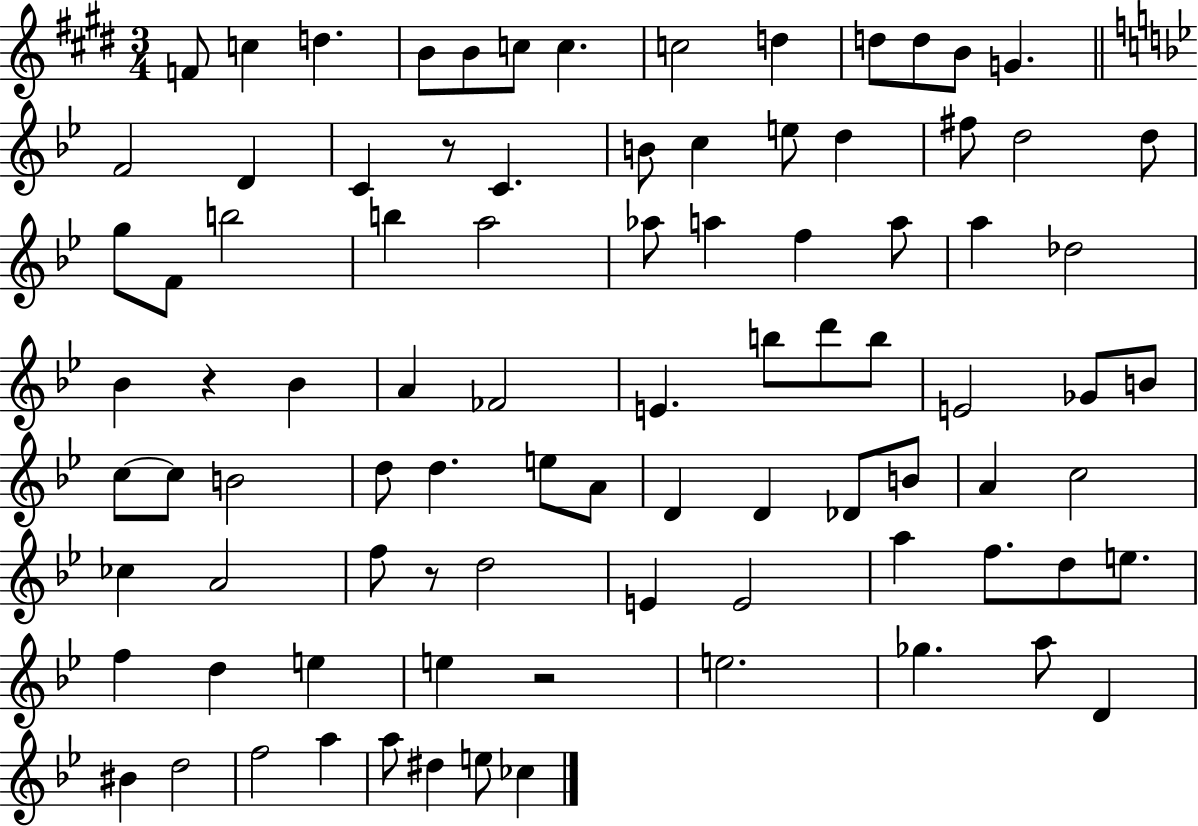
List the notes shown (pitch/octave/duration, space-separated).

F4/e C5/q D5/q. B4/e B4/e C5/e C5/q. C5/h D5/q D5/e D5/e B4/e G4/q. F4/h D4/q C4/q R/e C4/q. B4/e C5/q E5/e D5/q F#5/e D5/h D5/e G5/e F4/e B5/h B5/q A5/h Ab5/e A5/q F5/q A5/e A5/q Db5/h Bb4/q R/q Bb4/q A4/q Fb4/h E4/q. B5/e D6/e B5/e E4/h Gb4/e B4/e C5/e C5/e B4/h D5/e D5/q. E5/e A4/e D4/q D4/q Db4/e B4/e A4/q C5/h Cb5/q A4/h F5/e R/e D5/h E4/q E4/h A5/q F5/e. D5/e E5/e. F5/q D5/q E5/q E5/q R/h E5/h. Gb5/q. A5/e D4/q B#4/q D5/h F5/h A5/q A5/e D#5/q E5/e Cb5/q